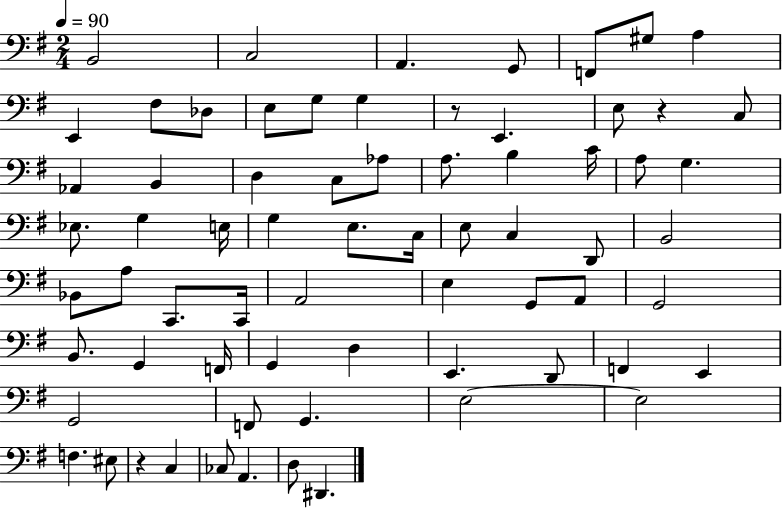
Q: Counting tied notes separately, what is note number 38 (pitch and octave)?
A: A3